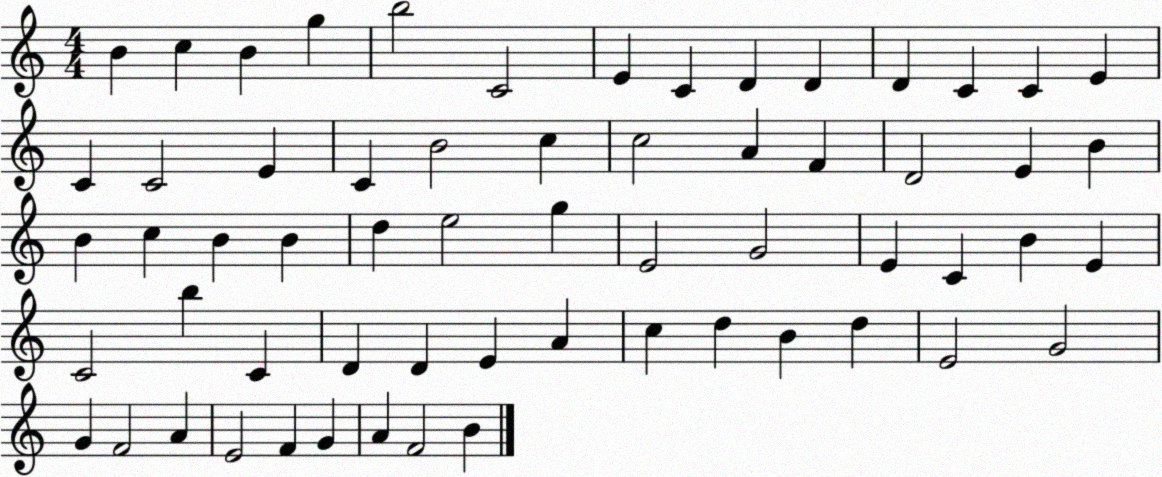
X:1
T:
M:4/4
L:1/8
K:C
B2 c2 B2 g2 | b4 C4 | E2 C2 D2 D2 | D2 C2 C2 E2 |
C2 C4 E2 | C2 B4 c2 | c4 A2 F2 | D4 E2 B2 |
B2 c2 B2 B2 | d2 e4 g2 | E4 G4 | E2 C2 B2 E2 |
C4 b2 C2 | D2 D2 E2 A2 | c2 d2 B2 d2 | E4 G4 |
G2 F4 A2 | E4 F2 G2 | A2 F4 B2 |]